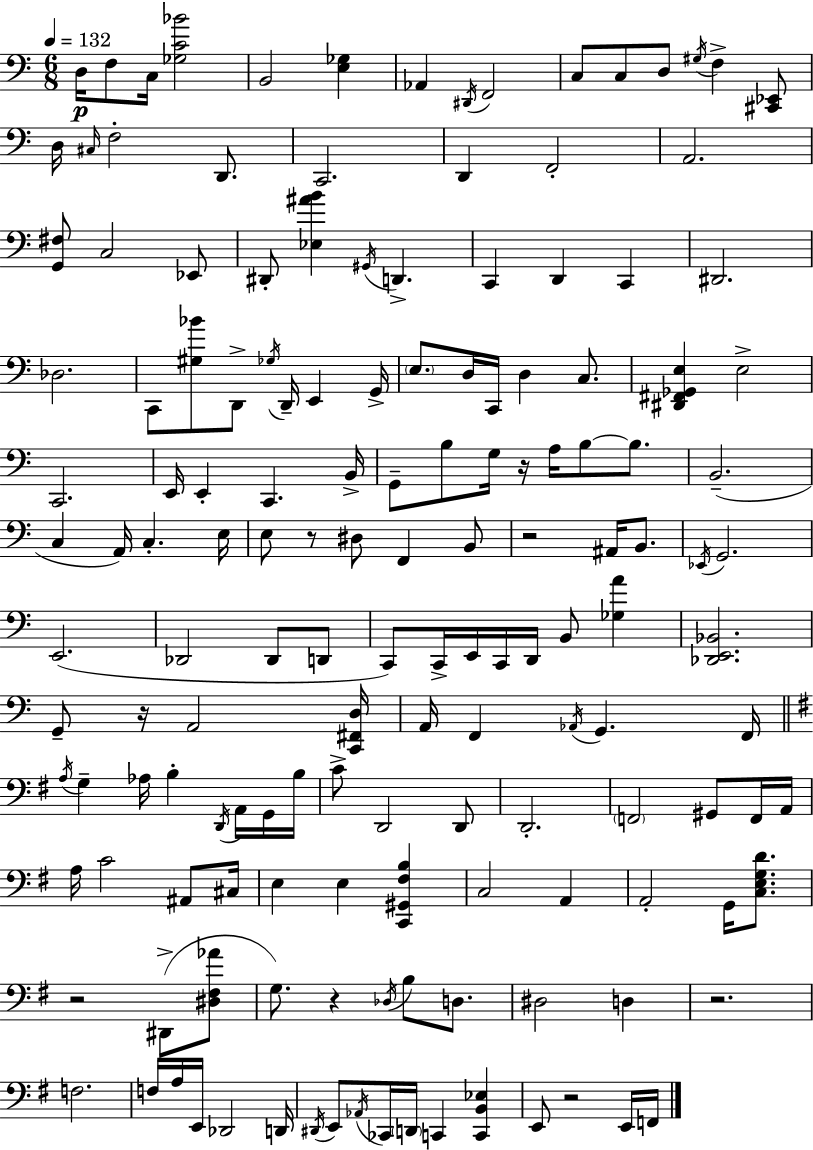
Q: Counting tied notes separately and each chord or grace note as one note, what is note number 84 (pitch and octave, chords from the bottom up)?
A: [Gb3,A4]